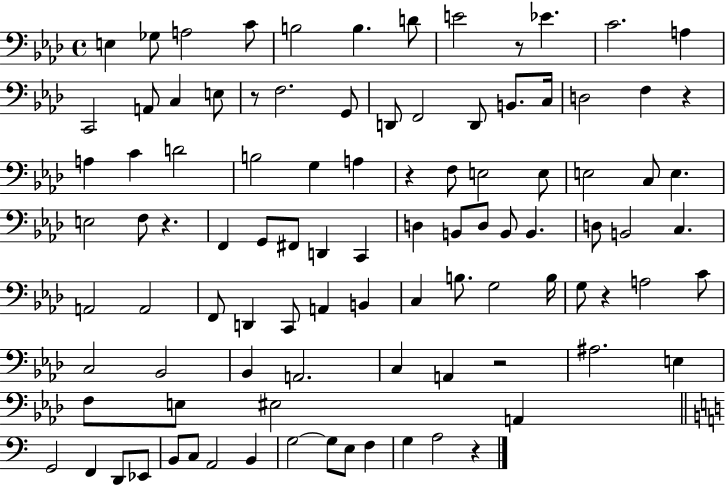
{
  \clef bass
  \time 4/4
  \defaultTimeSignature
  \key aes \major
  e4 ges8 a2 c'8 | b2 b4. d'8 | e'2 r8 ees'4. | c'2. a4 | \break c,2 a,8 c4 e8 | r8 f2. g,8 | d,8 f,2 d,8 b,8. c16 | d2 f4 r4 | \break a4 c'4 d'2 | b2 g4 a4 | r4 f8 e2 e8 | e2 c8 e4. | \break e2 f8 r4. | f,4 g,8 fis,8 d,4 c,4 | d4 b,8 d8 b,8 b,4. | d8 b,2 c4. | \break a,2 a,2 | f,8 d,4 c,8 a,4 b,4 | c4 b8. g2 b16 | g8 r4 a2 c'8 | \break c2 bes,2 | bes,4 a,2. | c4 a,4 r2 | ais2. e4 | \break f8 e8 eis2 a,4 | \bar "||" \break \key a \minor g,2 f,4 d,8 ees,8 | b,8 c8 a,2 b,4 | g2~ g8 e8 f4 | g4 a2 r4 | \break \bar "|."
}